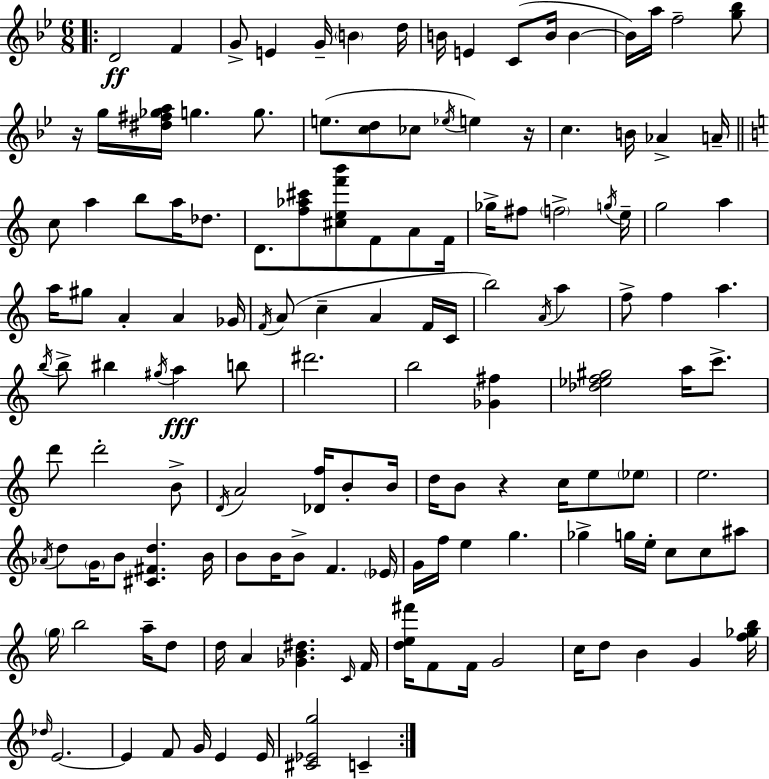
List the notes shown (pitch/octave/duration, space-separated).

D4/h F4/q G4/e E4/q G4/s B4/q D5/s B4/s E4/q C4/e B4/s B4/q B4/s A5/s F5/h [G5,Bb5]/e R/s G5/s [D#5,F#5,Gb5,A5]/s G5/q. G5/e. E5/e. [C5,D5]/e Cb5/e {Eb5/s} E5/q R/s C5/q. B4/s Ab4/q A4/s C5/e A5/q B5/e A5/s Db5/e. D4/e. [F5,Ab5,C#6]/e [C#5,E5,F6,B6]/e F4/e A4/e F4/s Gb5/s F#5/e F5/h {G5/s} E5/s G5/h A5/q A5/s G#5/e A4/q A4/q Gb4/s {F4/s} A4/e C5/q A4/q F4/s C4/s B5/h {A4/s} A5/q F5/e F5/q A5/q. {B5/s} B5/e B#5/q {G#5/s} A5/q B5/e D#6/h. B5/h [Gb4,F#5]/q [Db5,Eb5,F5,G#5]/h A5/s C6/e. D6/e D6/h B4/e {D4/s} A4/h [Db4,F5]/s B4/e B4/s D5/s B4/e R/q C5/s E5/e Eb5/e E5/h. {Ab4/s} D5/e G4/s B4/e [C#4,F#4,D5]/q. B4/s B4/e B4/s B4/e F4/q. Eb4/s G4/s F5/s E5/q G5/q. Gb5/q G5/s E5/s C5/e C5/e A#5/e G5/s B5/h A5/s D5/e D5/s A4/q [Gb4,B4,D#5]/q. {C4/s} F4/s [D5,E5,F#6]/s F4/e F4/s G4/h C5/s D5/e B4/q G4/q [F5,Gb5,B5]/s {Db5/s} E4/h. E4/q F4/e G4/s E4/q E4/s [C#4,Eb4,G5]/h C4/q